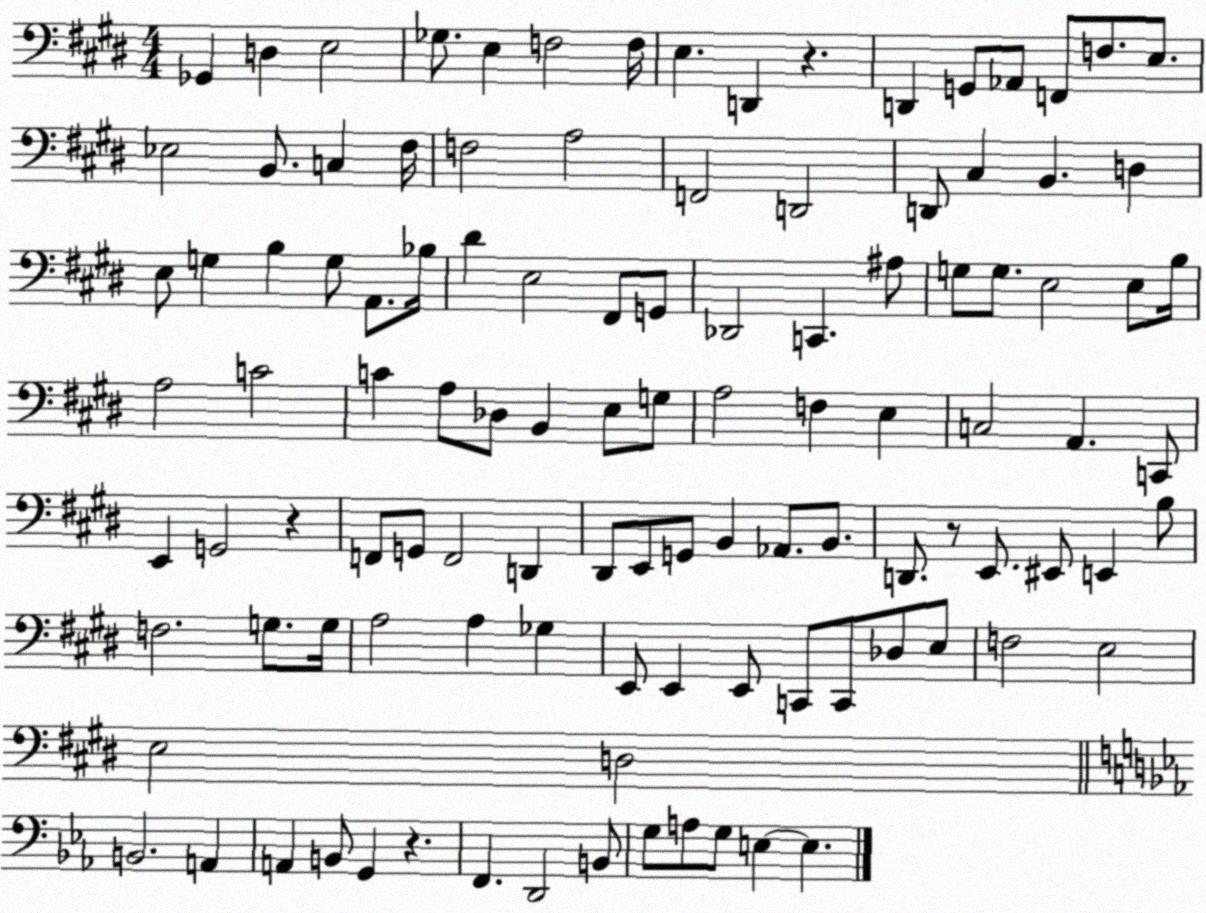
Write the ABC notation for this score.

X:1
T:
M:4/4
L:1/8
K:E clef=bass
_G,,2 =D,2 E,4 | _G,3/2 E,2 =F,4 =F,/2 | E,3 =D,,2 z3 | =D,,2 =G,, _A,, =F,, =F,3/2 E,3/2 |
_E,4 B,,3/2 =C,2 F,/2 | =F,4 A,4 | =F,,4 =D,,4 | =D,, C,2 B,,3 =D,2 |
E, =G,2 B,2 =G, A,,3/2 _B,/2 | D2 E,4 F,, =G,, | _D,,4 =C,,3 ^A, | =G, =G,3/2 E,4 E, B,/2 |
A,4 =C4 | =C2 A, _D, B,,2 E, =G, | A,4 =F,2 E,2 | =C,4 A,,3 =C,, |
E,,2 =G,,4 z2 | =F,, =G,, =F,,4 =D,,2 | D,, E,, =G,, B,,2 _A,,3/2 B,,3/2 | =D,,3/2 z E,,3/2 ^E,, =E,,2 B, |
=F,6 =G,3/2 =G,/2 | A,4 A,2 _G,2 | E,, E,,2 E,, =C,, =C,, _D, E, | =F,4 E,4 |
E,4 =D,4 ||
K:Eb clef=bass
=B,,6 =A,,2 | =A,,2 =B,, G,,2 z3 | F,,3 D,,4 =B,, | G, =A, G, =E,2- =E,3 |]